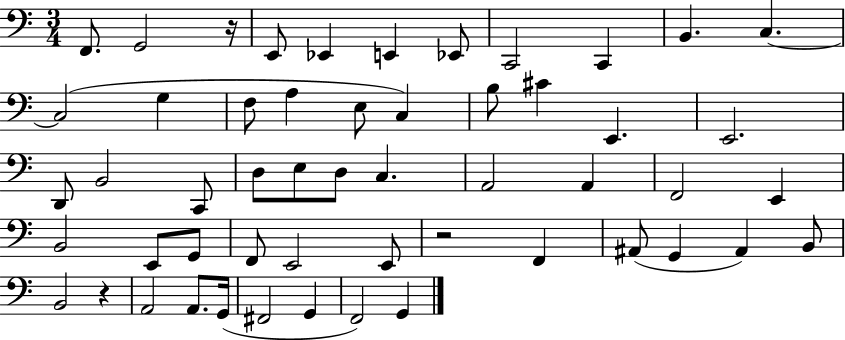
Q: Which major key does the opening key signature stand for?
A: C major